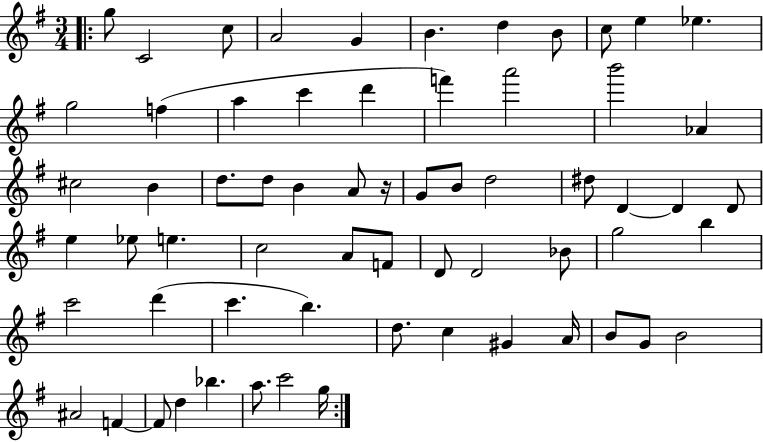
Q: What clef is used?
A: treble